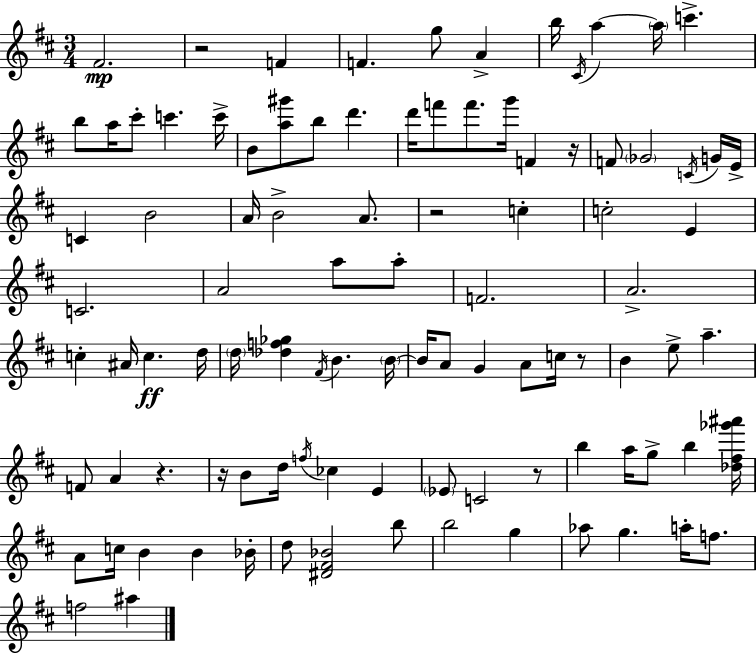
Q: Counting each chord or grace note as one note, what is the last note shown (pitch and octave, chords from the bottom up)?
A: A#5